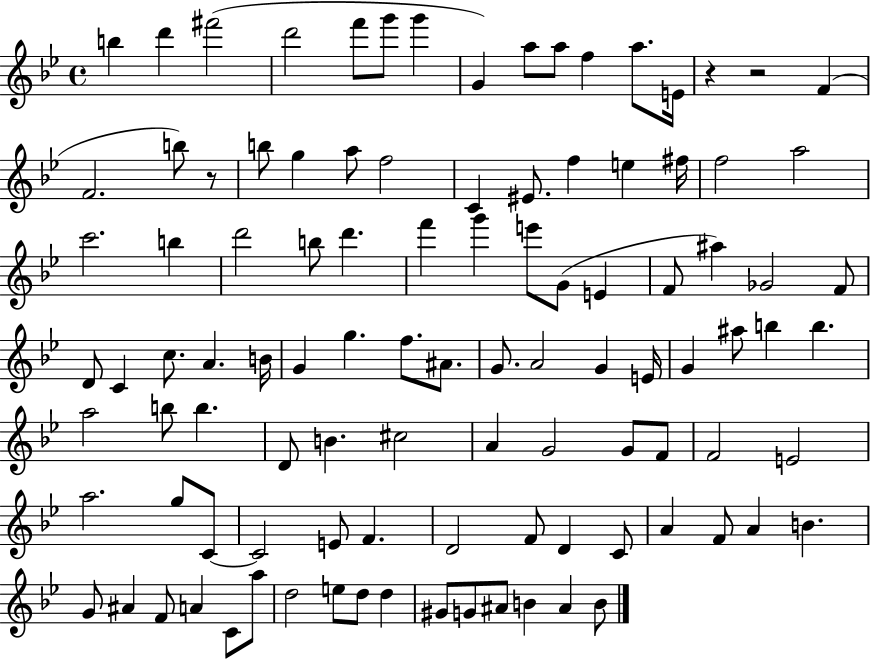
B5/q D6/q F#6/h D6/h F6/e G6/e G6/q G4/q A5/e A5/e F5/q A5/e. E4/s R/q R/h F4/q F4/h. B5/e R/e B5/e G5/q A5/e F5/h C4/q E#4/e. F5/q E5/q F#5/s F5/h A5/h C6/h. B5/q D6/h B5/e D6/q. F6/q G6/q E6/e G4/e E4/q F4/e A#5/q Gb4/h F4/e D4/e C4/q C5/e. A4/q. B4/s G4/q G5/q. F5/e. A#4/e. G4/e. A4/h G4/q E4/s G4/q A#5/e B5/q B5/q. A5/h B5/e B5/q. D4/e B4/q. C#5/h A4/q G4/h G4/e F4/e F4/h E4/h A5/h. G5/e C4/e C4/h E4/e F4/q. D4/h F4/e D4/q C4/e A4/q F4/e A4/q B4/q. G4/e A#4/q F4/e A4/q C4/e A5/e D5/h E5/e D5/e D5/q G#4/e G4/e A#4/e B4/q A#4/q B4/e